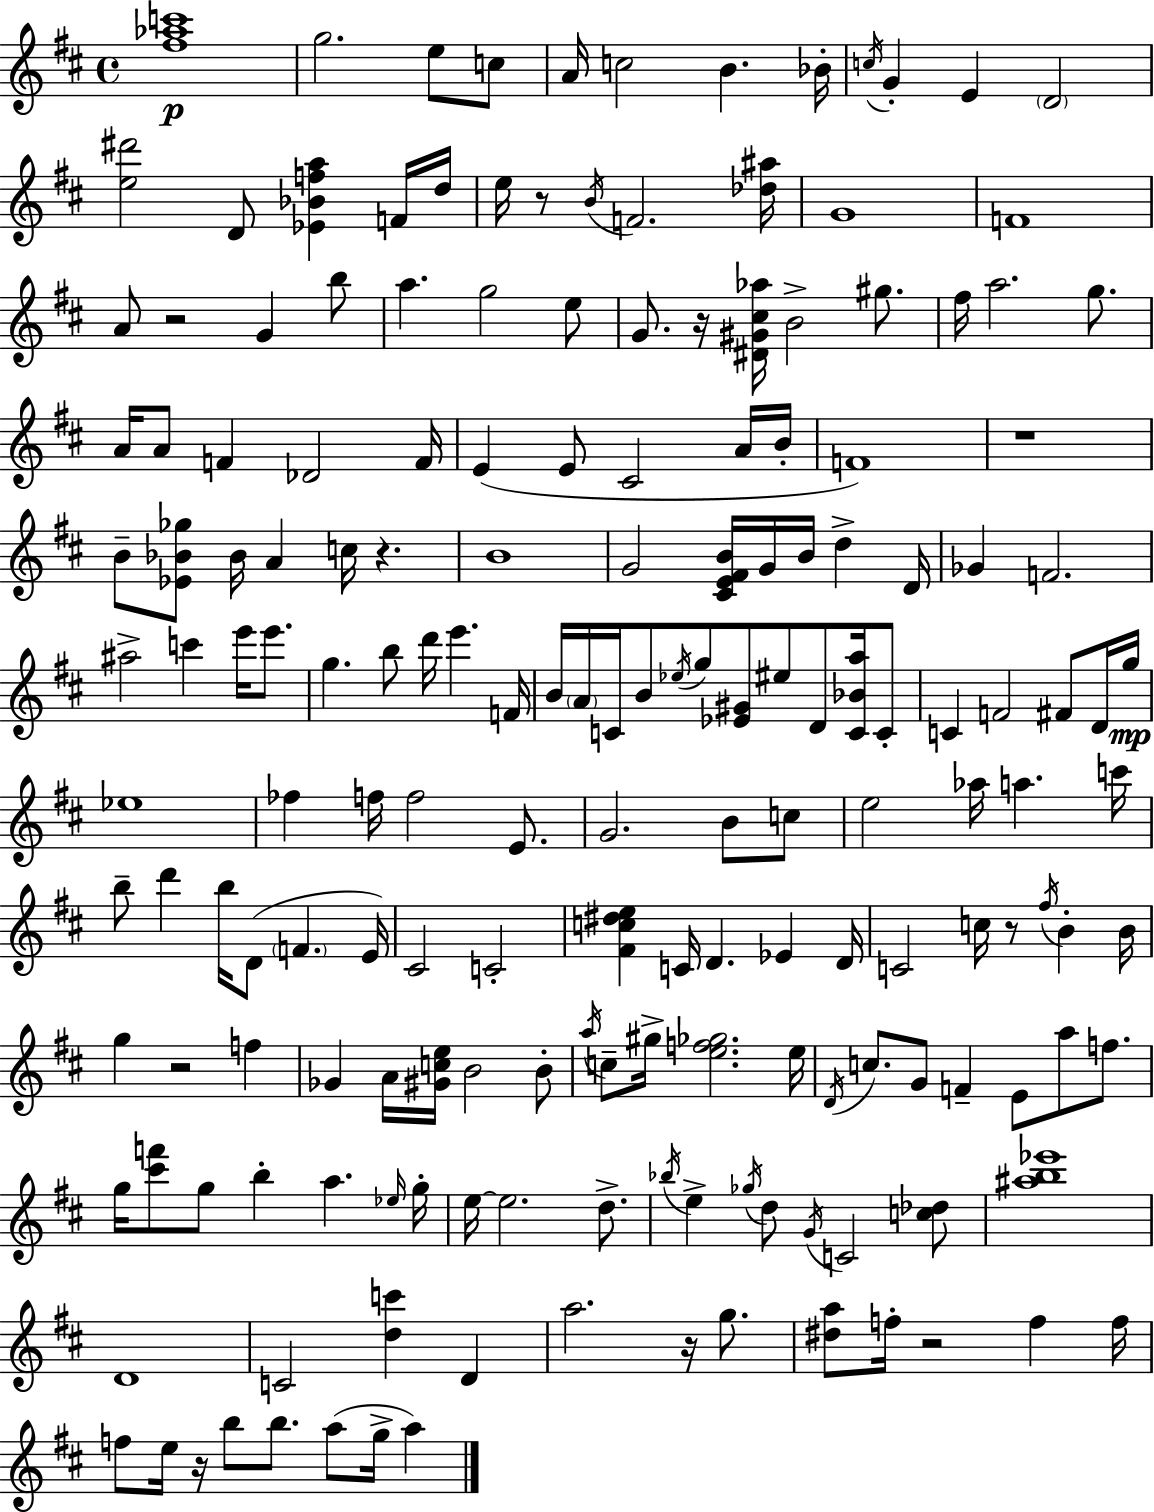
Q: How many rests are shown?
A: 10